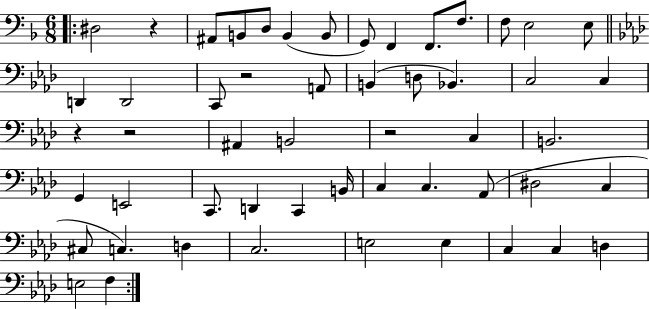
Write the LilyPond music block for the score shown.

{
  \clef bass
  \numericTimeSignature
  \time 6/8
  \key f \major
  \repeat volta 2 { \bar ".|:" dis2 r4 | ais,8 b,8 d8 b,4( b,8 | g,8) f,4 f,8. f8. | f8 e2 e8 | \break \bar "||" \break \key f \minor d,4 d,2 | c,8 r2 a,8 | b,4( d8 bes,4.) | c2 c4 | \break r4 r2 | ais,4 b,2 | r2 c4 | b,2. | \break g,4 e,2 | c,8. d,4 c,4 b,16 | c4 c4. aes,8( | dis2 c4 | \break cis8 c4.) d4 | c2. | e2 e4 | c4 c4 d4 | \break e2 f4 | }
}